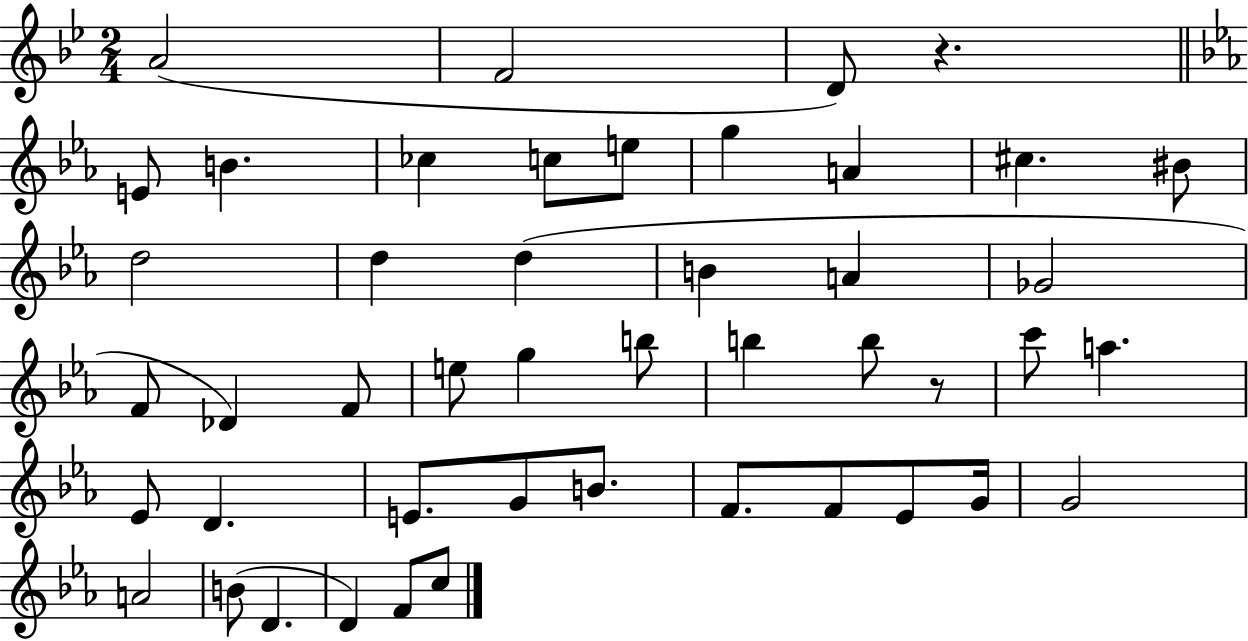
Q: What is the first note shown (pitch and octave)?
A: A4